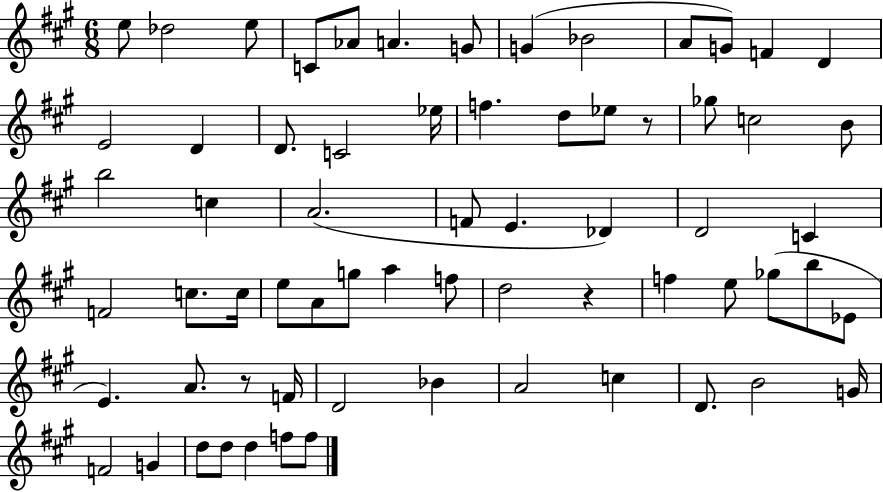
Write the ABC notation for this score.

X:1
T:
M:6/8
L:1/8
K:A
e _d4 e | =C _A =A3 =G | (=G2 _B4 | A =G) =F2 D2 |
E4 D2 | D3/2 =C4 _e/2 | =f3 d _e z | _g =c4 B |
b4 =c2 | (A6 | =F E3 _D2) | D4 =C2 |
=F4 =c3/2 =c/2 | e A =g a2 =f | d4 z2 | =f2 e (_g b _E |
E3) A3/2 z =F/2 | D4 _B2 | A4 =c2 | D3/2 B4 =G/2 |
=F4 =G2 | d d d2 =f =f |]